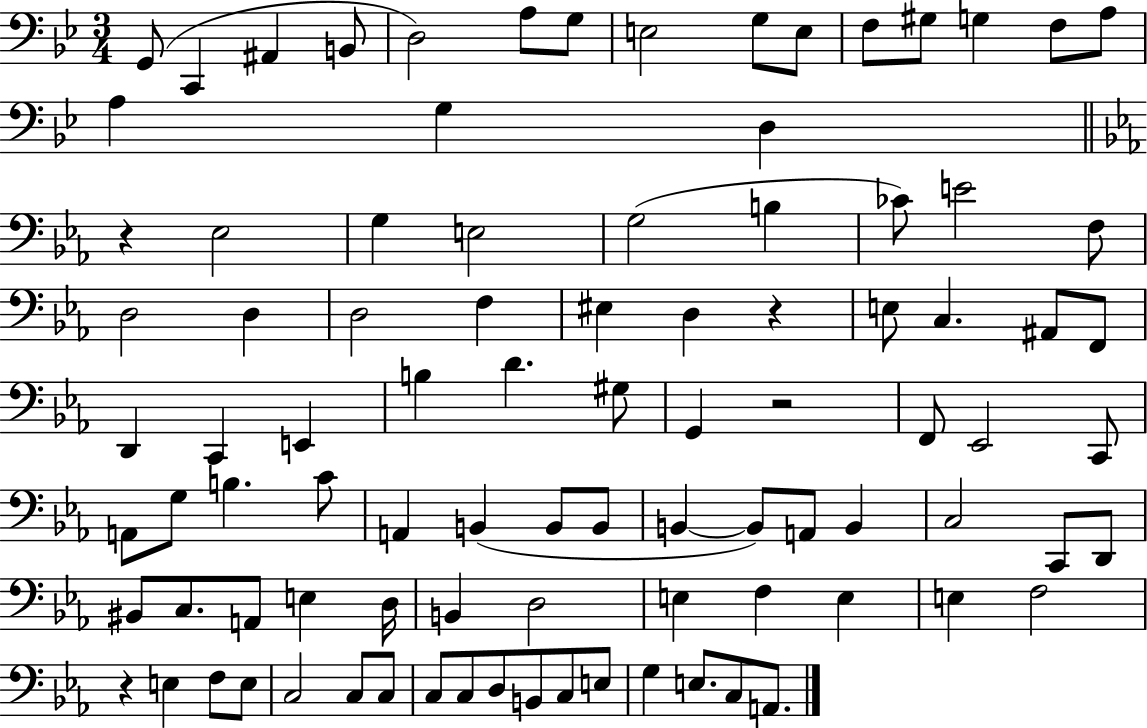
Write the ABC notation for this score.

X:1
T:
M:3/4
L:1/8
K:Bb clef=bass
(G,, C,,2 ^A,,2 =B,, | D,4) A, G, | =E,4 G, =E, | F, ^G, =G,2 F, A, |
A,2 G,2 D,2 ||
K:Eb clef=bass
z2 E,4 | G,2 =E,4 | (G,4 =B,2 | _C) =E4 F, |
D,4 D,2 | D,4 F,2 | ^E,2 D,2 z2 | =E, C,3 ^A,, F,, |
D,,2 C,,2 =E,,2 | =B,2 D3 ^G, | G,,2 z4 | F,, E,,4 C,, |
=A,, G, =B,3 C | =A,,2 (=B,,2 =B,, =B,, | =B,,2- =B,,) =A,, =B,,2 | C,4 C,, D,, |
^B,, C,3/2 =A,, =E,2 D,/2 | =B,,2 D,4 | =E,2 F,2 =E,2 | =E,2 F,4 |
z2 =E,2 F, =E, | C,4 C, C, | C, C, D, =B,, C, =E, | G,2 =E,3/2 C, =A,,3/2 |]